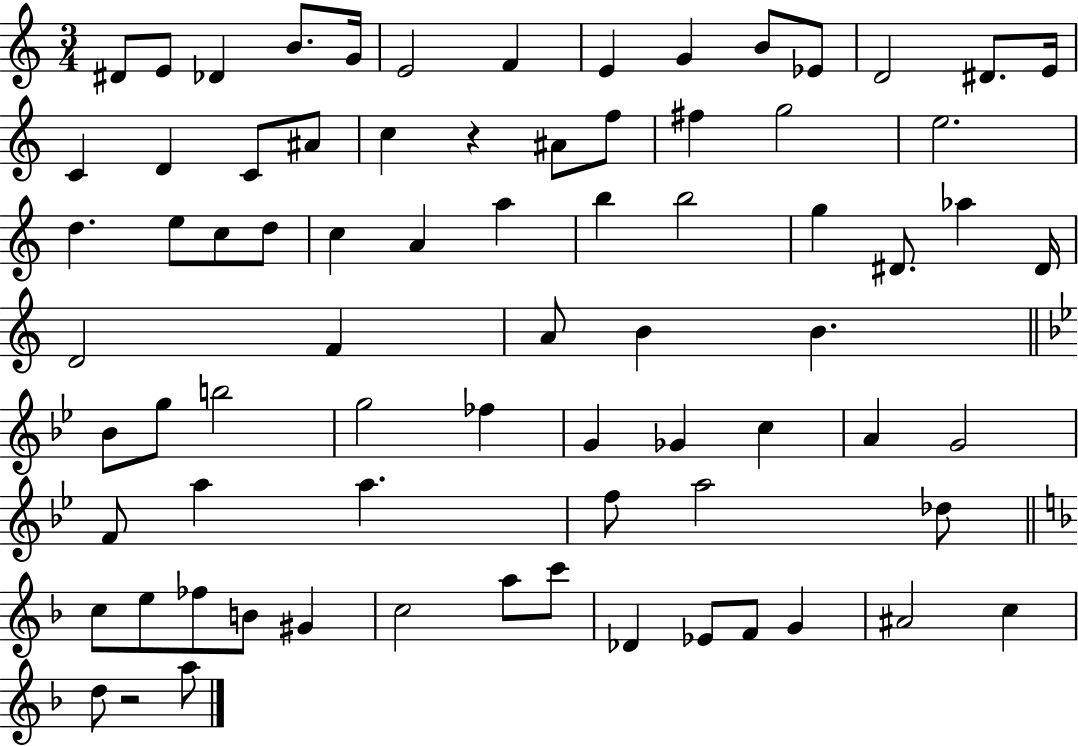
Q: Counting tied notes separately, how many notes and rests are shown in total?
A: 76